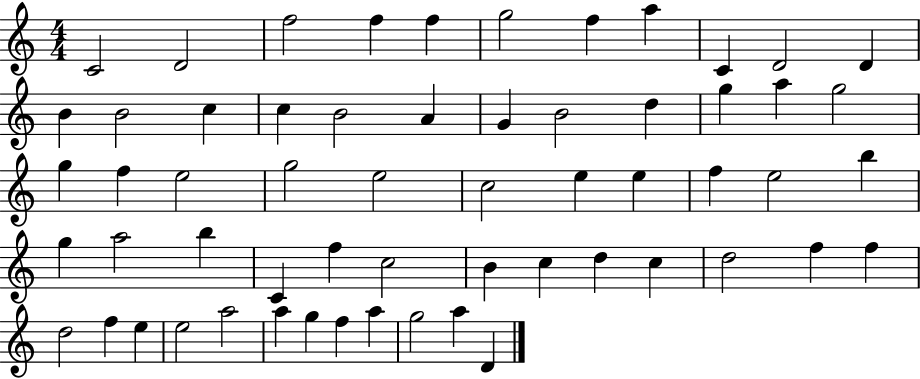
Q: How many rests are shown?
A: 0